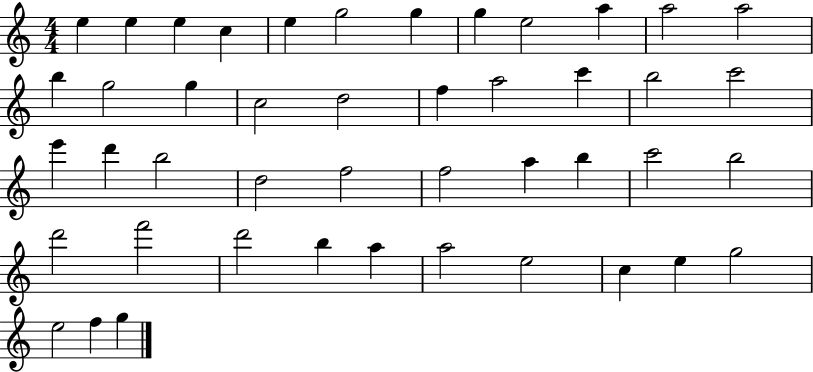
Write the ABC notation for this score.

X:1
T:
M:4/4
L:1/8
K:C
e2 e2 e2 c2 | e2 g4 g2 | g2 e4 a2 | a4 a4 |
b2 g4 g2 | c4 d4 | f2 a4 c'2 | b4 c'4 |
e'2 d'2 b4 | d4 f4 | f4 a2 b2 | c'4 b4 |
d'4 f'4 | d'4 b2 a2 | a4 e4 | c2 e2 g4 |
e4 f2 g2 |]